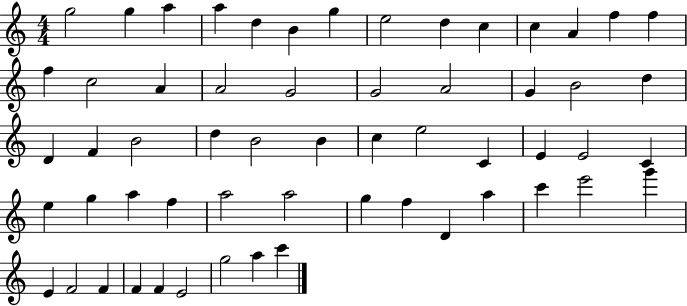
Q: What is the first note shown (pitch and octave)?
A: G5